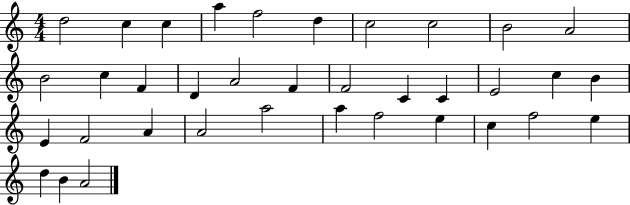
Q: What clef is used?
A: treble